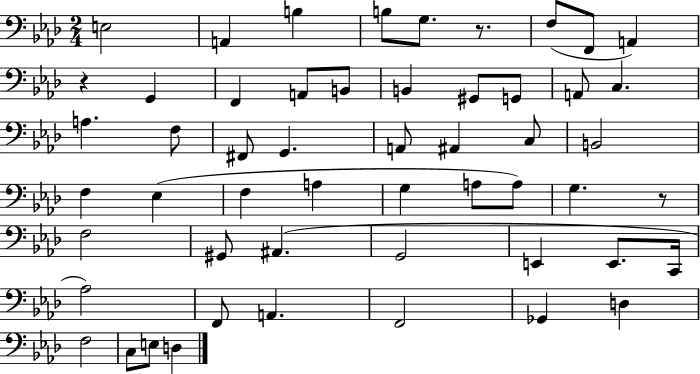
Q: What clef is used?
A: bass